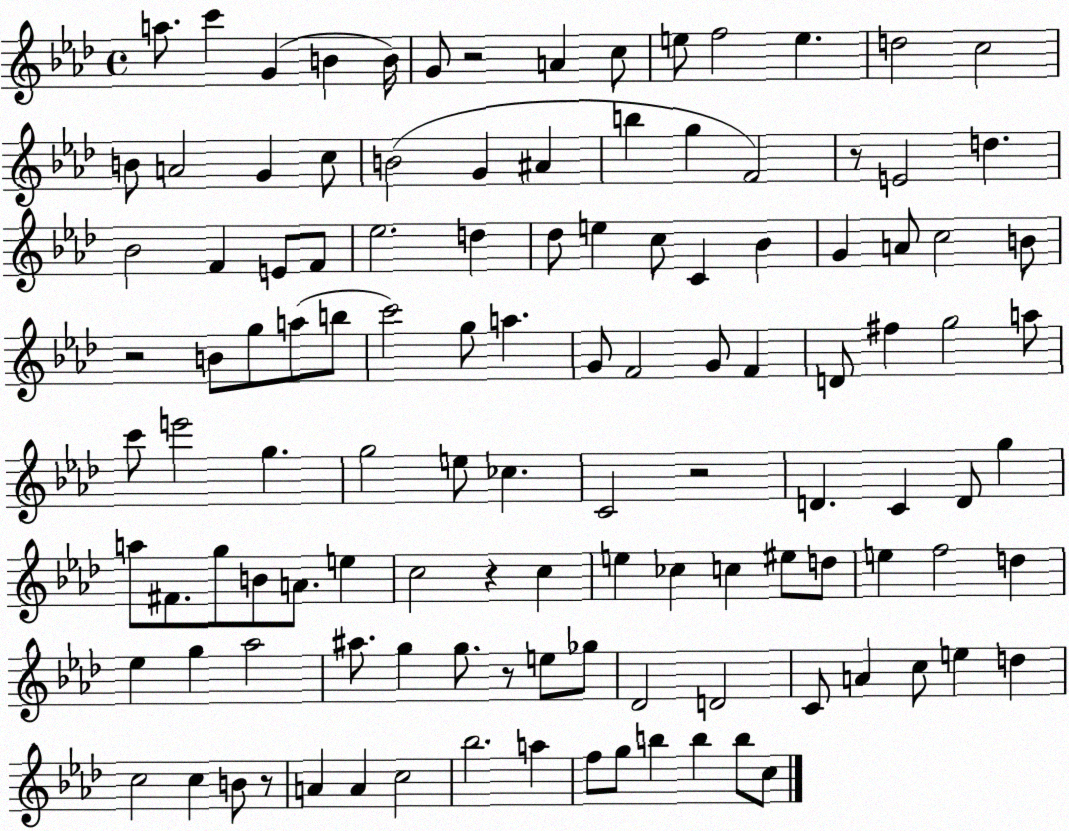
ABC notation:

X:1
T:
M:C
L:1/8
K:Ab
=a3/2 c'2 (G2 =B2 =B/2) | G z4 =A2 c | =e f4 =e3 | =d4 c4 |
=B =A4 G2 c | (=B4 G2 ^A2 | =b2 g2 F4) | z =E4 =d3 |
B4 F2 =E F | e6 =d2 | d =e2 c C2 B2 | G2 =A c4 =B |
z4 =B g (=a =b | c'4) g =a3 | G F4 G F2 | =D ^f2 g4 =a |
c' =e'4 g3 | g4 =e _c3 | C4 z4 | =D3 C2 =D g2 |
=a ^F3/2 g =B =A3/2 =e2 | c4 z2 c2 | =e2 _c2 =c2 ^e =d | =e2 f4 =d2 |
e2 g2 a4 | ^a3/2 g2 g3/2 z =e _g | D4 =D4 | C =A2 c =e2 =d2 |
c4 c2 =B z | =A2 =A2 c4 | b6 =a2 | f g =b2 =b2 =b c |]